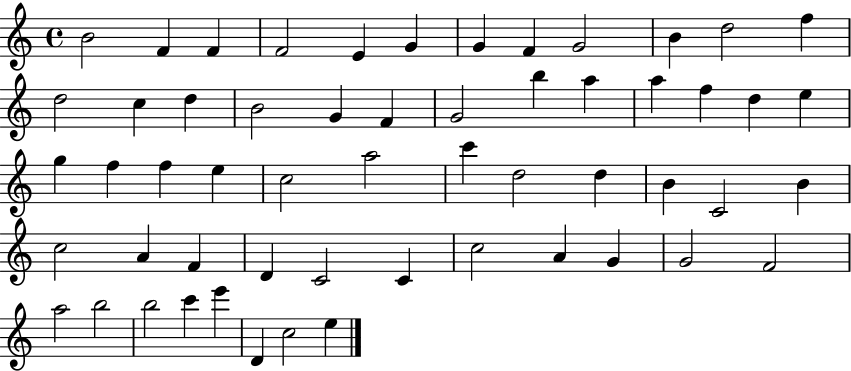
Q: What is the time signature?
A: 4/4